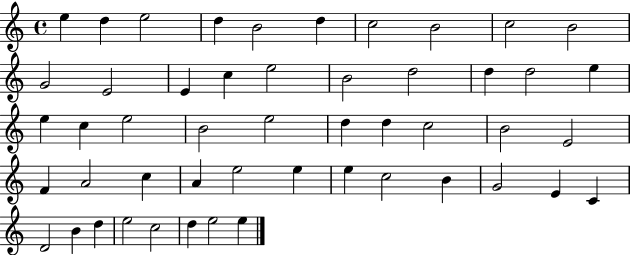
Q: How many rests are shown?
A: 0